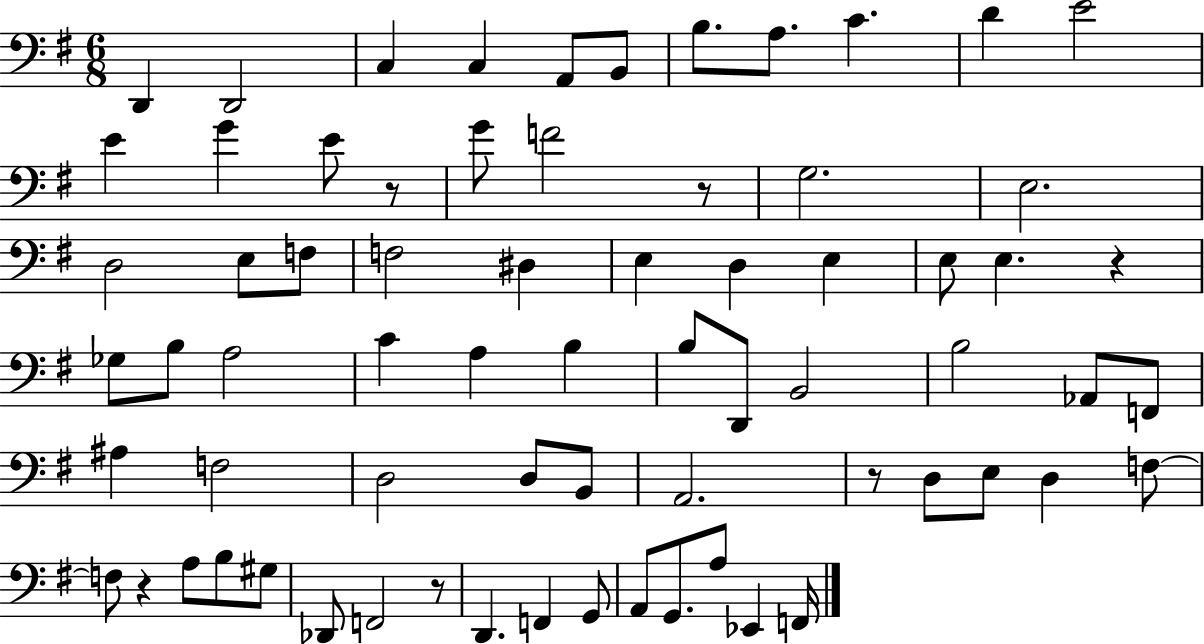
D2/q D2/h C3/q C3/q A2/e B2/e B3/e. A3/e. C4/q. D4/q E4/h E4/q G4/q E4/e R/e G4/e F4/h R/e G3/h. E3/h. D3/h E3/e F3/e F3/h D#3/q E3/q D3/q E3/q E3/e E3/q. R/q Gb3/e B3/e A3/h C4/q A3/q B3/q B3/e D2/e B2/h B3/h Ab2/e F2/e A#3/q F3/h D3/h D3/e B2/e A2/h. R/e D3/e E3/e D3/q F3/e F3/e R/q A3/e B3/e G#3/e Db2/e F2/h R/e D2/q. F2/q G2/e A2/e G2/e. A3/e Eb2/q F2/s